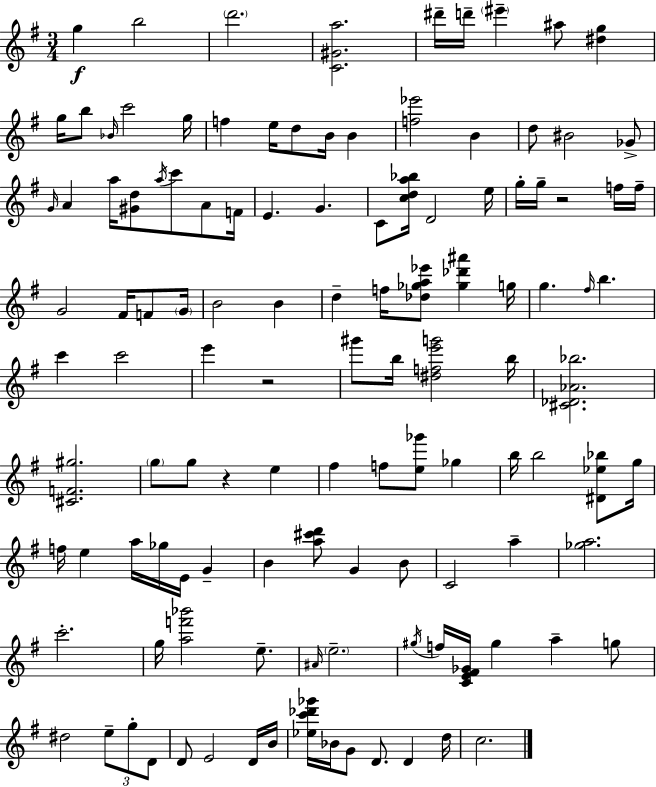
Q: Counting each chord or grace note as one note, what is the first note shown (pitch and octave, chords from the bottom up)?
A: G5